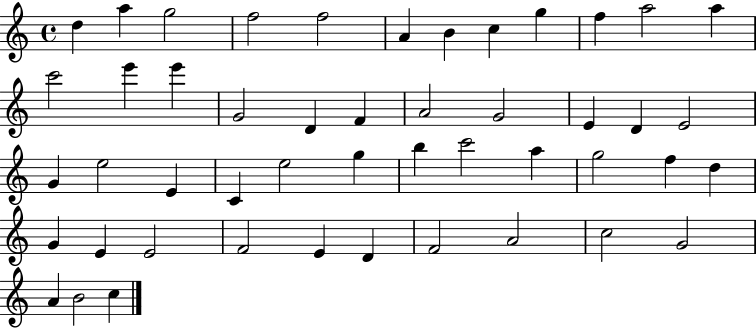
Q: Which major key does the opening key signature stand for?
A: C major